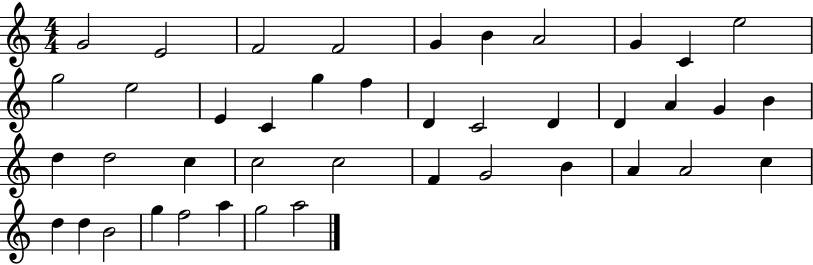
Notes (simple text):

G4/h E4/h F4/h F4/h G4/q B4/q A4/h G4/q C4/q E5/h G5/h E5/h E4/q C4/q G5/q F5/q D4/q C4/h D4/q D4/q A4/q G4/q B4/q D5/q D5/h C5/q C5/h C5/h F4/q G4/h B4/q A4/q A4/h C5/q D5/q D5/q B4/h G5/q F5/h A5/q G5/h A5/h